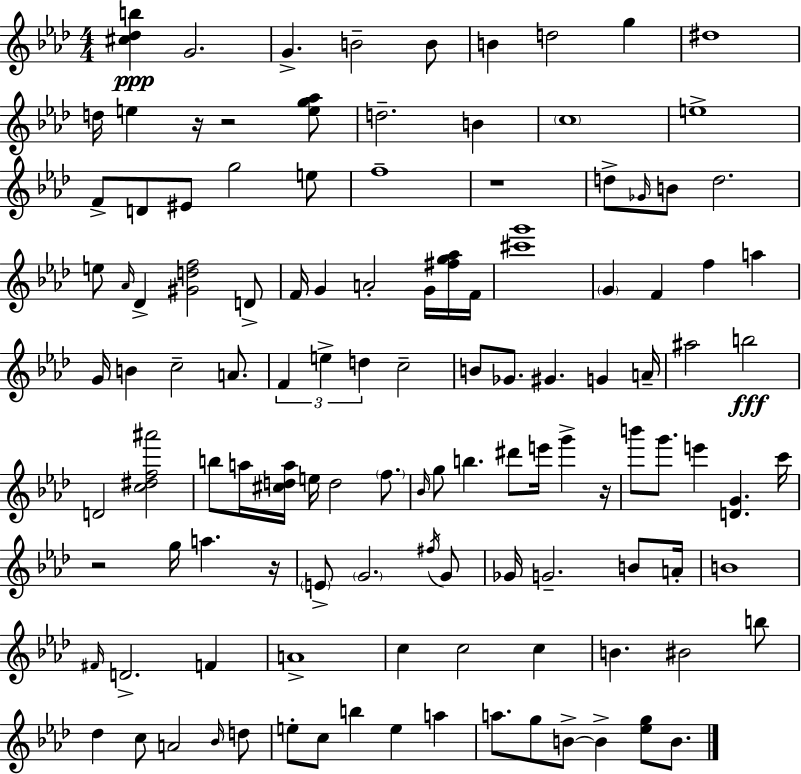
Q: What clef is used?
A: treble